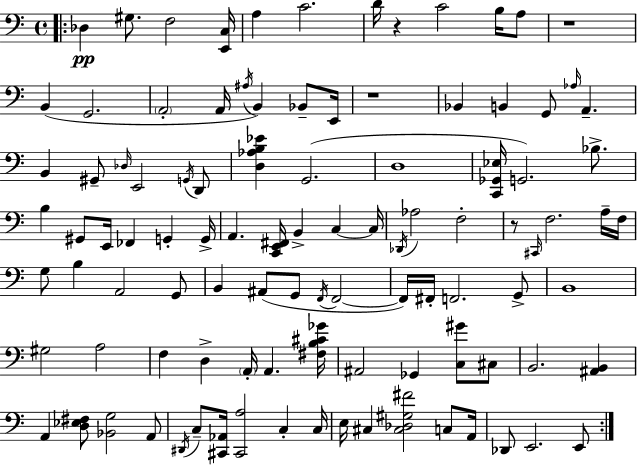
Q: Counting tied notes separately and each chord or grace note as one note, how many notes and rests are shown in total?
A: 102